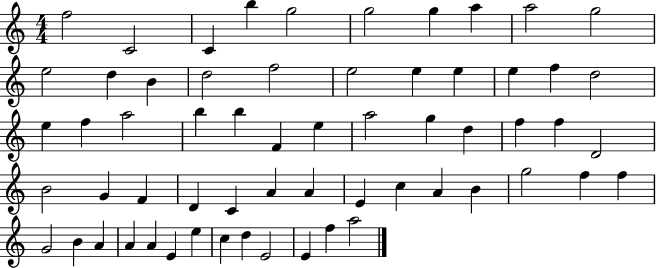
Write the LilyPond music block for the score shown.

{
  \clef treble
  \numericTimeSignature
  \time 4/4
  \key c \major
  f''2 c'2 | c'4 b''4 g''2 | g''2 g''4 a''4 | a''2 g''2 | \break e''2 d''4 b'4 | d''2 f''2 | e''2 e''4 e''4 | e''4 f''4 d''2 | \break e''4 f''4 a''2 | b''4 b''4 f'4 e''4 | a''2 g''4 d''4 | f''4 f''4 d'2 | \break b'2 g'4 f'4 | d'4 c'4 a'4 a'4 | e'4 c''4 a'4 b'4 | g''2 f''4 f''4 | \break g'2 b'4 a'4 | a'4 a'4 e'4 e''4 | c''4 d''4 e'2 | e'4 f''4 a''2 | \break \bar "|."
}